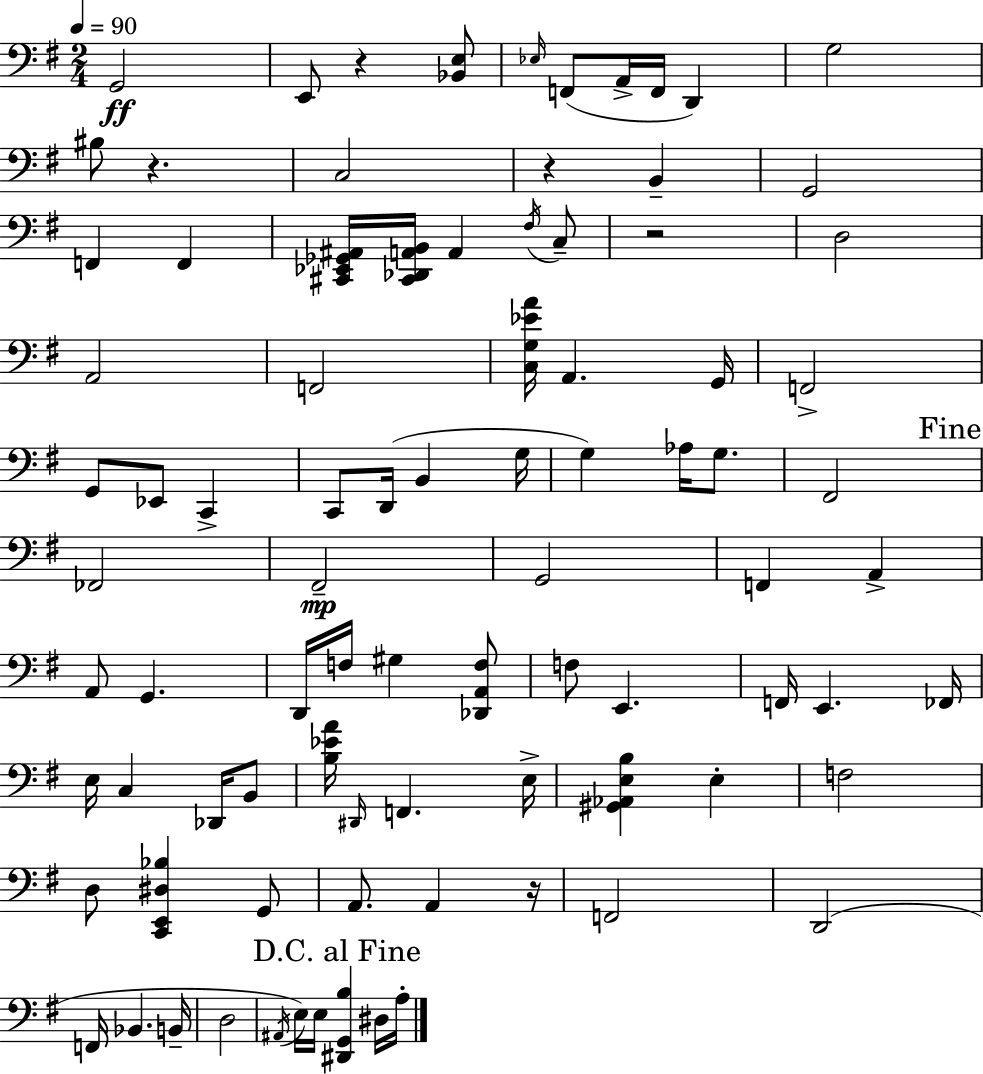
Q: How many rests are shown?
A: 5